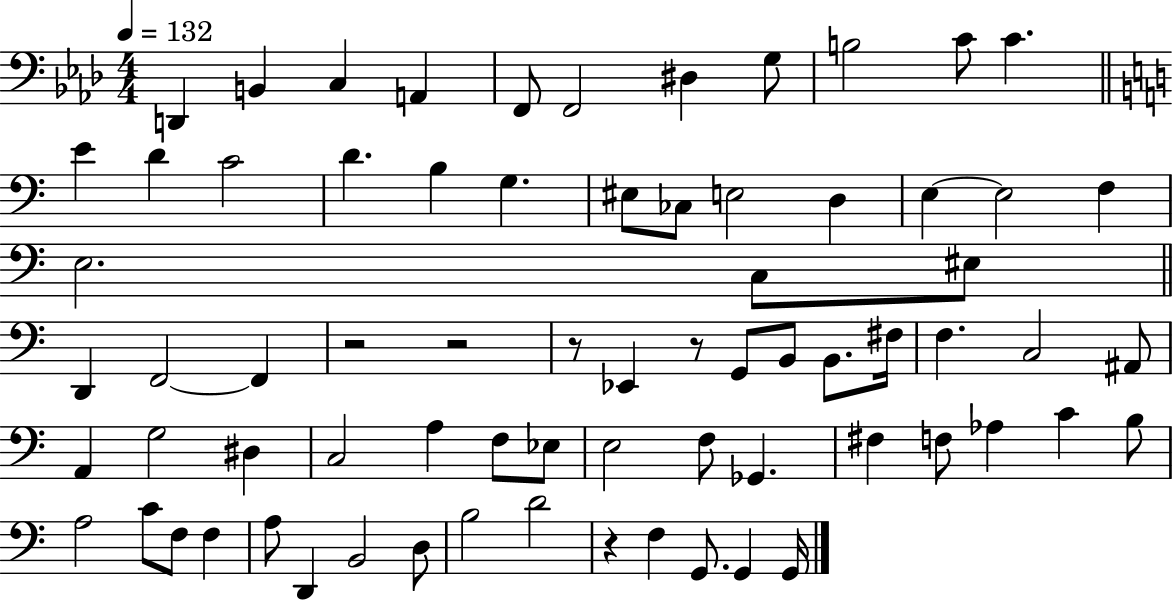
D2/q B2/q C3/q A2/q F2/e F2/h D#3/q G3/e B3/h C4/e C4/q. E4/q D4/q C4/h D4/q. B3/q G3/q. E#3/e Cb3/e E3/h D3/q E3/q E3/h F3/q E3/h. C3/e E#3/e D2/q F2/h F2/q R/h R/h R/e Eb2/q R/e G2/e B2/e B2/e. F#3/s F3/q. C3/h A#2/e A2/q G3/h D#3/q C3/h A3/q F3/e Eb3/e E3/h F3/e Gb2/q. F#3/q F3/e Ab3/q C4/q B3/e A3/h C4/e F3/e F3/q A3/e D2/q B2/h D3/e B3/h D4/h R/q F3/q G2/e. G2/q G2/s